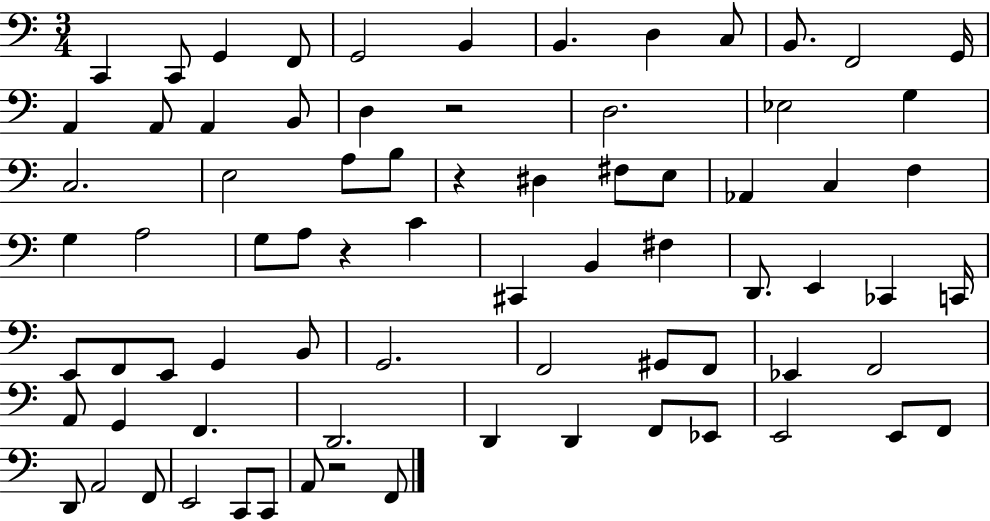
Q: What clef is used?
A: bass